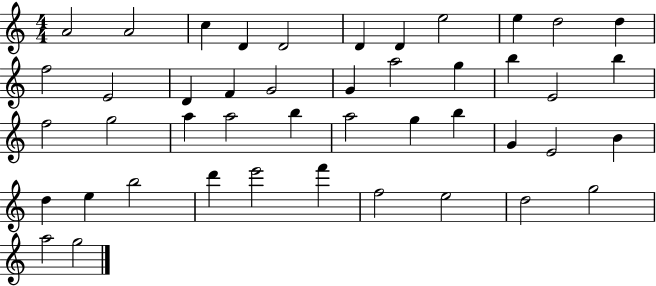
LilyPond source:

{
  \clef treble
  \numericTimeSignature
  \time 4/4
  \key c \major
  a'2 a'2 | c''4 d'4 d'2 | d'4 d'4 e''2 | e''4 d''2 d''4 | \break f''2 e'2 | d'4 f'4 g'2 | g'4 a''2 g''4 | b''4 e'2 b''4 | \break f''2 g''2 | a''4 a''2 b''4 | a''2 g''4 b''4 | g'4 e'2 b'4 | \break d''4 e''4 b''2 | d'''4 e'''2 f'''4 | f''2 e''2 | d''2 g''2 | \break a''2 g''2 | \bar "|."
}